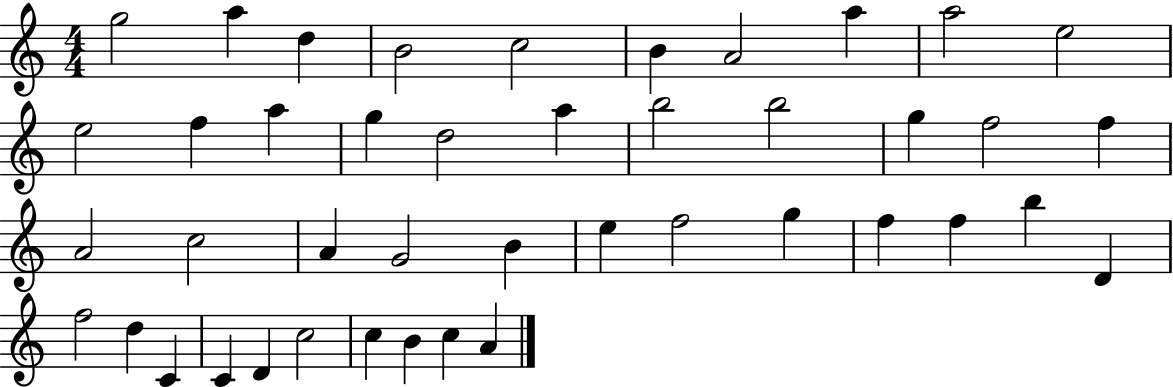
X:1
T:
M:4/4
L:1/8
K:C
g4 a2 d2 | B4 c4 | B2 A4 a2 | a4 e4 |
e4 f2 a2 | g2 d4 a2 | b4 b4 | g2 f4 f2 |
A4 c4 | A2 G4 B2 | e2 f4 g2 | f2 f2 b2 D2 |
f4 d2 C2 | C2 D2 c4 | c2 B2 c2 A2 |]